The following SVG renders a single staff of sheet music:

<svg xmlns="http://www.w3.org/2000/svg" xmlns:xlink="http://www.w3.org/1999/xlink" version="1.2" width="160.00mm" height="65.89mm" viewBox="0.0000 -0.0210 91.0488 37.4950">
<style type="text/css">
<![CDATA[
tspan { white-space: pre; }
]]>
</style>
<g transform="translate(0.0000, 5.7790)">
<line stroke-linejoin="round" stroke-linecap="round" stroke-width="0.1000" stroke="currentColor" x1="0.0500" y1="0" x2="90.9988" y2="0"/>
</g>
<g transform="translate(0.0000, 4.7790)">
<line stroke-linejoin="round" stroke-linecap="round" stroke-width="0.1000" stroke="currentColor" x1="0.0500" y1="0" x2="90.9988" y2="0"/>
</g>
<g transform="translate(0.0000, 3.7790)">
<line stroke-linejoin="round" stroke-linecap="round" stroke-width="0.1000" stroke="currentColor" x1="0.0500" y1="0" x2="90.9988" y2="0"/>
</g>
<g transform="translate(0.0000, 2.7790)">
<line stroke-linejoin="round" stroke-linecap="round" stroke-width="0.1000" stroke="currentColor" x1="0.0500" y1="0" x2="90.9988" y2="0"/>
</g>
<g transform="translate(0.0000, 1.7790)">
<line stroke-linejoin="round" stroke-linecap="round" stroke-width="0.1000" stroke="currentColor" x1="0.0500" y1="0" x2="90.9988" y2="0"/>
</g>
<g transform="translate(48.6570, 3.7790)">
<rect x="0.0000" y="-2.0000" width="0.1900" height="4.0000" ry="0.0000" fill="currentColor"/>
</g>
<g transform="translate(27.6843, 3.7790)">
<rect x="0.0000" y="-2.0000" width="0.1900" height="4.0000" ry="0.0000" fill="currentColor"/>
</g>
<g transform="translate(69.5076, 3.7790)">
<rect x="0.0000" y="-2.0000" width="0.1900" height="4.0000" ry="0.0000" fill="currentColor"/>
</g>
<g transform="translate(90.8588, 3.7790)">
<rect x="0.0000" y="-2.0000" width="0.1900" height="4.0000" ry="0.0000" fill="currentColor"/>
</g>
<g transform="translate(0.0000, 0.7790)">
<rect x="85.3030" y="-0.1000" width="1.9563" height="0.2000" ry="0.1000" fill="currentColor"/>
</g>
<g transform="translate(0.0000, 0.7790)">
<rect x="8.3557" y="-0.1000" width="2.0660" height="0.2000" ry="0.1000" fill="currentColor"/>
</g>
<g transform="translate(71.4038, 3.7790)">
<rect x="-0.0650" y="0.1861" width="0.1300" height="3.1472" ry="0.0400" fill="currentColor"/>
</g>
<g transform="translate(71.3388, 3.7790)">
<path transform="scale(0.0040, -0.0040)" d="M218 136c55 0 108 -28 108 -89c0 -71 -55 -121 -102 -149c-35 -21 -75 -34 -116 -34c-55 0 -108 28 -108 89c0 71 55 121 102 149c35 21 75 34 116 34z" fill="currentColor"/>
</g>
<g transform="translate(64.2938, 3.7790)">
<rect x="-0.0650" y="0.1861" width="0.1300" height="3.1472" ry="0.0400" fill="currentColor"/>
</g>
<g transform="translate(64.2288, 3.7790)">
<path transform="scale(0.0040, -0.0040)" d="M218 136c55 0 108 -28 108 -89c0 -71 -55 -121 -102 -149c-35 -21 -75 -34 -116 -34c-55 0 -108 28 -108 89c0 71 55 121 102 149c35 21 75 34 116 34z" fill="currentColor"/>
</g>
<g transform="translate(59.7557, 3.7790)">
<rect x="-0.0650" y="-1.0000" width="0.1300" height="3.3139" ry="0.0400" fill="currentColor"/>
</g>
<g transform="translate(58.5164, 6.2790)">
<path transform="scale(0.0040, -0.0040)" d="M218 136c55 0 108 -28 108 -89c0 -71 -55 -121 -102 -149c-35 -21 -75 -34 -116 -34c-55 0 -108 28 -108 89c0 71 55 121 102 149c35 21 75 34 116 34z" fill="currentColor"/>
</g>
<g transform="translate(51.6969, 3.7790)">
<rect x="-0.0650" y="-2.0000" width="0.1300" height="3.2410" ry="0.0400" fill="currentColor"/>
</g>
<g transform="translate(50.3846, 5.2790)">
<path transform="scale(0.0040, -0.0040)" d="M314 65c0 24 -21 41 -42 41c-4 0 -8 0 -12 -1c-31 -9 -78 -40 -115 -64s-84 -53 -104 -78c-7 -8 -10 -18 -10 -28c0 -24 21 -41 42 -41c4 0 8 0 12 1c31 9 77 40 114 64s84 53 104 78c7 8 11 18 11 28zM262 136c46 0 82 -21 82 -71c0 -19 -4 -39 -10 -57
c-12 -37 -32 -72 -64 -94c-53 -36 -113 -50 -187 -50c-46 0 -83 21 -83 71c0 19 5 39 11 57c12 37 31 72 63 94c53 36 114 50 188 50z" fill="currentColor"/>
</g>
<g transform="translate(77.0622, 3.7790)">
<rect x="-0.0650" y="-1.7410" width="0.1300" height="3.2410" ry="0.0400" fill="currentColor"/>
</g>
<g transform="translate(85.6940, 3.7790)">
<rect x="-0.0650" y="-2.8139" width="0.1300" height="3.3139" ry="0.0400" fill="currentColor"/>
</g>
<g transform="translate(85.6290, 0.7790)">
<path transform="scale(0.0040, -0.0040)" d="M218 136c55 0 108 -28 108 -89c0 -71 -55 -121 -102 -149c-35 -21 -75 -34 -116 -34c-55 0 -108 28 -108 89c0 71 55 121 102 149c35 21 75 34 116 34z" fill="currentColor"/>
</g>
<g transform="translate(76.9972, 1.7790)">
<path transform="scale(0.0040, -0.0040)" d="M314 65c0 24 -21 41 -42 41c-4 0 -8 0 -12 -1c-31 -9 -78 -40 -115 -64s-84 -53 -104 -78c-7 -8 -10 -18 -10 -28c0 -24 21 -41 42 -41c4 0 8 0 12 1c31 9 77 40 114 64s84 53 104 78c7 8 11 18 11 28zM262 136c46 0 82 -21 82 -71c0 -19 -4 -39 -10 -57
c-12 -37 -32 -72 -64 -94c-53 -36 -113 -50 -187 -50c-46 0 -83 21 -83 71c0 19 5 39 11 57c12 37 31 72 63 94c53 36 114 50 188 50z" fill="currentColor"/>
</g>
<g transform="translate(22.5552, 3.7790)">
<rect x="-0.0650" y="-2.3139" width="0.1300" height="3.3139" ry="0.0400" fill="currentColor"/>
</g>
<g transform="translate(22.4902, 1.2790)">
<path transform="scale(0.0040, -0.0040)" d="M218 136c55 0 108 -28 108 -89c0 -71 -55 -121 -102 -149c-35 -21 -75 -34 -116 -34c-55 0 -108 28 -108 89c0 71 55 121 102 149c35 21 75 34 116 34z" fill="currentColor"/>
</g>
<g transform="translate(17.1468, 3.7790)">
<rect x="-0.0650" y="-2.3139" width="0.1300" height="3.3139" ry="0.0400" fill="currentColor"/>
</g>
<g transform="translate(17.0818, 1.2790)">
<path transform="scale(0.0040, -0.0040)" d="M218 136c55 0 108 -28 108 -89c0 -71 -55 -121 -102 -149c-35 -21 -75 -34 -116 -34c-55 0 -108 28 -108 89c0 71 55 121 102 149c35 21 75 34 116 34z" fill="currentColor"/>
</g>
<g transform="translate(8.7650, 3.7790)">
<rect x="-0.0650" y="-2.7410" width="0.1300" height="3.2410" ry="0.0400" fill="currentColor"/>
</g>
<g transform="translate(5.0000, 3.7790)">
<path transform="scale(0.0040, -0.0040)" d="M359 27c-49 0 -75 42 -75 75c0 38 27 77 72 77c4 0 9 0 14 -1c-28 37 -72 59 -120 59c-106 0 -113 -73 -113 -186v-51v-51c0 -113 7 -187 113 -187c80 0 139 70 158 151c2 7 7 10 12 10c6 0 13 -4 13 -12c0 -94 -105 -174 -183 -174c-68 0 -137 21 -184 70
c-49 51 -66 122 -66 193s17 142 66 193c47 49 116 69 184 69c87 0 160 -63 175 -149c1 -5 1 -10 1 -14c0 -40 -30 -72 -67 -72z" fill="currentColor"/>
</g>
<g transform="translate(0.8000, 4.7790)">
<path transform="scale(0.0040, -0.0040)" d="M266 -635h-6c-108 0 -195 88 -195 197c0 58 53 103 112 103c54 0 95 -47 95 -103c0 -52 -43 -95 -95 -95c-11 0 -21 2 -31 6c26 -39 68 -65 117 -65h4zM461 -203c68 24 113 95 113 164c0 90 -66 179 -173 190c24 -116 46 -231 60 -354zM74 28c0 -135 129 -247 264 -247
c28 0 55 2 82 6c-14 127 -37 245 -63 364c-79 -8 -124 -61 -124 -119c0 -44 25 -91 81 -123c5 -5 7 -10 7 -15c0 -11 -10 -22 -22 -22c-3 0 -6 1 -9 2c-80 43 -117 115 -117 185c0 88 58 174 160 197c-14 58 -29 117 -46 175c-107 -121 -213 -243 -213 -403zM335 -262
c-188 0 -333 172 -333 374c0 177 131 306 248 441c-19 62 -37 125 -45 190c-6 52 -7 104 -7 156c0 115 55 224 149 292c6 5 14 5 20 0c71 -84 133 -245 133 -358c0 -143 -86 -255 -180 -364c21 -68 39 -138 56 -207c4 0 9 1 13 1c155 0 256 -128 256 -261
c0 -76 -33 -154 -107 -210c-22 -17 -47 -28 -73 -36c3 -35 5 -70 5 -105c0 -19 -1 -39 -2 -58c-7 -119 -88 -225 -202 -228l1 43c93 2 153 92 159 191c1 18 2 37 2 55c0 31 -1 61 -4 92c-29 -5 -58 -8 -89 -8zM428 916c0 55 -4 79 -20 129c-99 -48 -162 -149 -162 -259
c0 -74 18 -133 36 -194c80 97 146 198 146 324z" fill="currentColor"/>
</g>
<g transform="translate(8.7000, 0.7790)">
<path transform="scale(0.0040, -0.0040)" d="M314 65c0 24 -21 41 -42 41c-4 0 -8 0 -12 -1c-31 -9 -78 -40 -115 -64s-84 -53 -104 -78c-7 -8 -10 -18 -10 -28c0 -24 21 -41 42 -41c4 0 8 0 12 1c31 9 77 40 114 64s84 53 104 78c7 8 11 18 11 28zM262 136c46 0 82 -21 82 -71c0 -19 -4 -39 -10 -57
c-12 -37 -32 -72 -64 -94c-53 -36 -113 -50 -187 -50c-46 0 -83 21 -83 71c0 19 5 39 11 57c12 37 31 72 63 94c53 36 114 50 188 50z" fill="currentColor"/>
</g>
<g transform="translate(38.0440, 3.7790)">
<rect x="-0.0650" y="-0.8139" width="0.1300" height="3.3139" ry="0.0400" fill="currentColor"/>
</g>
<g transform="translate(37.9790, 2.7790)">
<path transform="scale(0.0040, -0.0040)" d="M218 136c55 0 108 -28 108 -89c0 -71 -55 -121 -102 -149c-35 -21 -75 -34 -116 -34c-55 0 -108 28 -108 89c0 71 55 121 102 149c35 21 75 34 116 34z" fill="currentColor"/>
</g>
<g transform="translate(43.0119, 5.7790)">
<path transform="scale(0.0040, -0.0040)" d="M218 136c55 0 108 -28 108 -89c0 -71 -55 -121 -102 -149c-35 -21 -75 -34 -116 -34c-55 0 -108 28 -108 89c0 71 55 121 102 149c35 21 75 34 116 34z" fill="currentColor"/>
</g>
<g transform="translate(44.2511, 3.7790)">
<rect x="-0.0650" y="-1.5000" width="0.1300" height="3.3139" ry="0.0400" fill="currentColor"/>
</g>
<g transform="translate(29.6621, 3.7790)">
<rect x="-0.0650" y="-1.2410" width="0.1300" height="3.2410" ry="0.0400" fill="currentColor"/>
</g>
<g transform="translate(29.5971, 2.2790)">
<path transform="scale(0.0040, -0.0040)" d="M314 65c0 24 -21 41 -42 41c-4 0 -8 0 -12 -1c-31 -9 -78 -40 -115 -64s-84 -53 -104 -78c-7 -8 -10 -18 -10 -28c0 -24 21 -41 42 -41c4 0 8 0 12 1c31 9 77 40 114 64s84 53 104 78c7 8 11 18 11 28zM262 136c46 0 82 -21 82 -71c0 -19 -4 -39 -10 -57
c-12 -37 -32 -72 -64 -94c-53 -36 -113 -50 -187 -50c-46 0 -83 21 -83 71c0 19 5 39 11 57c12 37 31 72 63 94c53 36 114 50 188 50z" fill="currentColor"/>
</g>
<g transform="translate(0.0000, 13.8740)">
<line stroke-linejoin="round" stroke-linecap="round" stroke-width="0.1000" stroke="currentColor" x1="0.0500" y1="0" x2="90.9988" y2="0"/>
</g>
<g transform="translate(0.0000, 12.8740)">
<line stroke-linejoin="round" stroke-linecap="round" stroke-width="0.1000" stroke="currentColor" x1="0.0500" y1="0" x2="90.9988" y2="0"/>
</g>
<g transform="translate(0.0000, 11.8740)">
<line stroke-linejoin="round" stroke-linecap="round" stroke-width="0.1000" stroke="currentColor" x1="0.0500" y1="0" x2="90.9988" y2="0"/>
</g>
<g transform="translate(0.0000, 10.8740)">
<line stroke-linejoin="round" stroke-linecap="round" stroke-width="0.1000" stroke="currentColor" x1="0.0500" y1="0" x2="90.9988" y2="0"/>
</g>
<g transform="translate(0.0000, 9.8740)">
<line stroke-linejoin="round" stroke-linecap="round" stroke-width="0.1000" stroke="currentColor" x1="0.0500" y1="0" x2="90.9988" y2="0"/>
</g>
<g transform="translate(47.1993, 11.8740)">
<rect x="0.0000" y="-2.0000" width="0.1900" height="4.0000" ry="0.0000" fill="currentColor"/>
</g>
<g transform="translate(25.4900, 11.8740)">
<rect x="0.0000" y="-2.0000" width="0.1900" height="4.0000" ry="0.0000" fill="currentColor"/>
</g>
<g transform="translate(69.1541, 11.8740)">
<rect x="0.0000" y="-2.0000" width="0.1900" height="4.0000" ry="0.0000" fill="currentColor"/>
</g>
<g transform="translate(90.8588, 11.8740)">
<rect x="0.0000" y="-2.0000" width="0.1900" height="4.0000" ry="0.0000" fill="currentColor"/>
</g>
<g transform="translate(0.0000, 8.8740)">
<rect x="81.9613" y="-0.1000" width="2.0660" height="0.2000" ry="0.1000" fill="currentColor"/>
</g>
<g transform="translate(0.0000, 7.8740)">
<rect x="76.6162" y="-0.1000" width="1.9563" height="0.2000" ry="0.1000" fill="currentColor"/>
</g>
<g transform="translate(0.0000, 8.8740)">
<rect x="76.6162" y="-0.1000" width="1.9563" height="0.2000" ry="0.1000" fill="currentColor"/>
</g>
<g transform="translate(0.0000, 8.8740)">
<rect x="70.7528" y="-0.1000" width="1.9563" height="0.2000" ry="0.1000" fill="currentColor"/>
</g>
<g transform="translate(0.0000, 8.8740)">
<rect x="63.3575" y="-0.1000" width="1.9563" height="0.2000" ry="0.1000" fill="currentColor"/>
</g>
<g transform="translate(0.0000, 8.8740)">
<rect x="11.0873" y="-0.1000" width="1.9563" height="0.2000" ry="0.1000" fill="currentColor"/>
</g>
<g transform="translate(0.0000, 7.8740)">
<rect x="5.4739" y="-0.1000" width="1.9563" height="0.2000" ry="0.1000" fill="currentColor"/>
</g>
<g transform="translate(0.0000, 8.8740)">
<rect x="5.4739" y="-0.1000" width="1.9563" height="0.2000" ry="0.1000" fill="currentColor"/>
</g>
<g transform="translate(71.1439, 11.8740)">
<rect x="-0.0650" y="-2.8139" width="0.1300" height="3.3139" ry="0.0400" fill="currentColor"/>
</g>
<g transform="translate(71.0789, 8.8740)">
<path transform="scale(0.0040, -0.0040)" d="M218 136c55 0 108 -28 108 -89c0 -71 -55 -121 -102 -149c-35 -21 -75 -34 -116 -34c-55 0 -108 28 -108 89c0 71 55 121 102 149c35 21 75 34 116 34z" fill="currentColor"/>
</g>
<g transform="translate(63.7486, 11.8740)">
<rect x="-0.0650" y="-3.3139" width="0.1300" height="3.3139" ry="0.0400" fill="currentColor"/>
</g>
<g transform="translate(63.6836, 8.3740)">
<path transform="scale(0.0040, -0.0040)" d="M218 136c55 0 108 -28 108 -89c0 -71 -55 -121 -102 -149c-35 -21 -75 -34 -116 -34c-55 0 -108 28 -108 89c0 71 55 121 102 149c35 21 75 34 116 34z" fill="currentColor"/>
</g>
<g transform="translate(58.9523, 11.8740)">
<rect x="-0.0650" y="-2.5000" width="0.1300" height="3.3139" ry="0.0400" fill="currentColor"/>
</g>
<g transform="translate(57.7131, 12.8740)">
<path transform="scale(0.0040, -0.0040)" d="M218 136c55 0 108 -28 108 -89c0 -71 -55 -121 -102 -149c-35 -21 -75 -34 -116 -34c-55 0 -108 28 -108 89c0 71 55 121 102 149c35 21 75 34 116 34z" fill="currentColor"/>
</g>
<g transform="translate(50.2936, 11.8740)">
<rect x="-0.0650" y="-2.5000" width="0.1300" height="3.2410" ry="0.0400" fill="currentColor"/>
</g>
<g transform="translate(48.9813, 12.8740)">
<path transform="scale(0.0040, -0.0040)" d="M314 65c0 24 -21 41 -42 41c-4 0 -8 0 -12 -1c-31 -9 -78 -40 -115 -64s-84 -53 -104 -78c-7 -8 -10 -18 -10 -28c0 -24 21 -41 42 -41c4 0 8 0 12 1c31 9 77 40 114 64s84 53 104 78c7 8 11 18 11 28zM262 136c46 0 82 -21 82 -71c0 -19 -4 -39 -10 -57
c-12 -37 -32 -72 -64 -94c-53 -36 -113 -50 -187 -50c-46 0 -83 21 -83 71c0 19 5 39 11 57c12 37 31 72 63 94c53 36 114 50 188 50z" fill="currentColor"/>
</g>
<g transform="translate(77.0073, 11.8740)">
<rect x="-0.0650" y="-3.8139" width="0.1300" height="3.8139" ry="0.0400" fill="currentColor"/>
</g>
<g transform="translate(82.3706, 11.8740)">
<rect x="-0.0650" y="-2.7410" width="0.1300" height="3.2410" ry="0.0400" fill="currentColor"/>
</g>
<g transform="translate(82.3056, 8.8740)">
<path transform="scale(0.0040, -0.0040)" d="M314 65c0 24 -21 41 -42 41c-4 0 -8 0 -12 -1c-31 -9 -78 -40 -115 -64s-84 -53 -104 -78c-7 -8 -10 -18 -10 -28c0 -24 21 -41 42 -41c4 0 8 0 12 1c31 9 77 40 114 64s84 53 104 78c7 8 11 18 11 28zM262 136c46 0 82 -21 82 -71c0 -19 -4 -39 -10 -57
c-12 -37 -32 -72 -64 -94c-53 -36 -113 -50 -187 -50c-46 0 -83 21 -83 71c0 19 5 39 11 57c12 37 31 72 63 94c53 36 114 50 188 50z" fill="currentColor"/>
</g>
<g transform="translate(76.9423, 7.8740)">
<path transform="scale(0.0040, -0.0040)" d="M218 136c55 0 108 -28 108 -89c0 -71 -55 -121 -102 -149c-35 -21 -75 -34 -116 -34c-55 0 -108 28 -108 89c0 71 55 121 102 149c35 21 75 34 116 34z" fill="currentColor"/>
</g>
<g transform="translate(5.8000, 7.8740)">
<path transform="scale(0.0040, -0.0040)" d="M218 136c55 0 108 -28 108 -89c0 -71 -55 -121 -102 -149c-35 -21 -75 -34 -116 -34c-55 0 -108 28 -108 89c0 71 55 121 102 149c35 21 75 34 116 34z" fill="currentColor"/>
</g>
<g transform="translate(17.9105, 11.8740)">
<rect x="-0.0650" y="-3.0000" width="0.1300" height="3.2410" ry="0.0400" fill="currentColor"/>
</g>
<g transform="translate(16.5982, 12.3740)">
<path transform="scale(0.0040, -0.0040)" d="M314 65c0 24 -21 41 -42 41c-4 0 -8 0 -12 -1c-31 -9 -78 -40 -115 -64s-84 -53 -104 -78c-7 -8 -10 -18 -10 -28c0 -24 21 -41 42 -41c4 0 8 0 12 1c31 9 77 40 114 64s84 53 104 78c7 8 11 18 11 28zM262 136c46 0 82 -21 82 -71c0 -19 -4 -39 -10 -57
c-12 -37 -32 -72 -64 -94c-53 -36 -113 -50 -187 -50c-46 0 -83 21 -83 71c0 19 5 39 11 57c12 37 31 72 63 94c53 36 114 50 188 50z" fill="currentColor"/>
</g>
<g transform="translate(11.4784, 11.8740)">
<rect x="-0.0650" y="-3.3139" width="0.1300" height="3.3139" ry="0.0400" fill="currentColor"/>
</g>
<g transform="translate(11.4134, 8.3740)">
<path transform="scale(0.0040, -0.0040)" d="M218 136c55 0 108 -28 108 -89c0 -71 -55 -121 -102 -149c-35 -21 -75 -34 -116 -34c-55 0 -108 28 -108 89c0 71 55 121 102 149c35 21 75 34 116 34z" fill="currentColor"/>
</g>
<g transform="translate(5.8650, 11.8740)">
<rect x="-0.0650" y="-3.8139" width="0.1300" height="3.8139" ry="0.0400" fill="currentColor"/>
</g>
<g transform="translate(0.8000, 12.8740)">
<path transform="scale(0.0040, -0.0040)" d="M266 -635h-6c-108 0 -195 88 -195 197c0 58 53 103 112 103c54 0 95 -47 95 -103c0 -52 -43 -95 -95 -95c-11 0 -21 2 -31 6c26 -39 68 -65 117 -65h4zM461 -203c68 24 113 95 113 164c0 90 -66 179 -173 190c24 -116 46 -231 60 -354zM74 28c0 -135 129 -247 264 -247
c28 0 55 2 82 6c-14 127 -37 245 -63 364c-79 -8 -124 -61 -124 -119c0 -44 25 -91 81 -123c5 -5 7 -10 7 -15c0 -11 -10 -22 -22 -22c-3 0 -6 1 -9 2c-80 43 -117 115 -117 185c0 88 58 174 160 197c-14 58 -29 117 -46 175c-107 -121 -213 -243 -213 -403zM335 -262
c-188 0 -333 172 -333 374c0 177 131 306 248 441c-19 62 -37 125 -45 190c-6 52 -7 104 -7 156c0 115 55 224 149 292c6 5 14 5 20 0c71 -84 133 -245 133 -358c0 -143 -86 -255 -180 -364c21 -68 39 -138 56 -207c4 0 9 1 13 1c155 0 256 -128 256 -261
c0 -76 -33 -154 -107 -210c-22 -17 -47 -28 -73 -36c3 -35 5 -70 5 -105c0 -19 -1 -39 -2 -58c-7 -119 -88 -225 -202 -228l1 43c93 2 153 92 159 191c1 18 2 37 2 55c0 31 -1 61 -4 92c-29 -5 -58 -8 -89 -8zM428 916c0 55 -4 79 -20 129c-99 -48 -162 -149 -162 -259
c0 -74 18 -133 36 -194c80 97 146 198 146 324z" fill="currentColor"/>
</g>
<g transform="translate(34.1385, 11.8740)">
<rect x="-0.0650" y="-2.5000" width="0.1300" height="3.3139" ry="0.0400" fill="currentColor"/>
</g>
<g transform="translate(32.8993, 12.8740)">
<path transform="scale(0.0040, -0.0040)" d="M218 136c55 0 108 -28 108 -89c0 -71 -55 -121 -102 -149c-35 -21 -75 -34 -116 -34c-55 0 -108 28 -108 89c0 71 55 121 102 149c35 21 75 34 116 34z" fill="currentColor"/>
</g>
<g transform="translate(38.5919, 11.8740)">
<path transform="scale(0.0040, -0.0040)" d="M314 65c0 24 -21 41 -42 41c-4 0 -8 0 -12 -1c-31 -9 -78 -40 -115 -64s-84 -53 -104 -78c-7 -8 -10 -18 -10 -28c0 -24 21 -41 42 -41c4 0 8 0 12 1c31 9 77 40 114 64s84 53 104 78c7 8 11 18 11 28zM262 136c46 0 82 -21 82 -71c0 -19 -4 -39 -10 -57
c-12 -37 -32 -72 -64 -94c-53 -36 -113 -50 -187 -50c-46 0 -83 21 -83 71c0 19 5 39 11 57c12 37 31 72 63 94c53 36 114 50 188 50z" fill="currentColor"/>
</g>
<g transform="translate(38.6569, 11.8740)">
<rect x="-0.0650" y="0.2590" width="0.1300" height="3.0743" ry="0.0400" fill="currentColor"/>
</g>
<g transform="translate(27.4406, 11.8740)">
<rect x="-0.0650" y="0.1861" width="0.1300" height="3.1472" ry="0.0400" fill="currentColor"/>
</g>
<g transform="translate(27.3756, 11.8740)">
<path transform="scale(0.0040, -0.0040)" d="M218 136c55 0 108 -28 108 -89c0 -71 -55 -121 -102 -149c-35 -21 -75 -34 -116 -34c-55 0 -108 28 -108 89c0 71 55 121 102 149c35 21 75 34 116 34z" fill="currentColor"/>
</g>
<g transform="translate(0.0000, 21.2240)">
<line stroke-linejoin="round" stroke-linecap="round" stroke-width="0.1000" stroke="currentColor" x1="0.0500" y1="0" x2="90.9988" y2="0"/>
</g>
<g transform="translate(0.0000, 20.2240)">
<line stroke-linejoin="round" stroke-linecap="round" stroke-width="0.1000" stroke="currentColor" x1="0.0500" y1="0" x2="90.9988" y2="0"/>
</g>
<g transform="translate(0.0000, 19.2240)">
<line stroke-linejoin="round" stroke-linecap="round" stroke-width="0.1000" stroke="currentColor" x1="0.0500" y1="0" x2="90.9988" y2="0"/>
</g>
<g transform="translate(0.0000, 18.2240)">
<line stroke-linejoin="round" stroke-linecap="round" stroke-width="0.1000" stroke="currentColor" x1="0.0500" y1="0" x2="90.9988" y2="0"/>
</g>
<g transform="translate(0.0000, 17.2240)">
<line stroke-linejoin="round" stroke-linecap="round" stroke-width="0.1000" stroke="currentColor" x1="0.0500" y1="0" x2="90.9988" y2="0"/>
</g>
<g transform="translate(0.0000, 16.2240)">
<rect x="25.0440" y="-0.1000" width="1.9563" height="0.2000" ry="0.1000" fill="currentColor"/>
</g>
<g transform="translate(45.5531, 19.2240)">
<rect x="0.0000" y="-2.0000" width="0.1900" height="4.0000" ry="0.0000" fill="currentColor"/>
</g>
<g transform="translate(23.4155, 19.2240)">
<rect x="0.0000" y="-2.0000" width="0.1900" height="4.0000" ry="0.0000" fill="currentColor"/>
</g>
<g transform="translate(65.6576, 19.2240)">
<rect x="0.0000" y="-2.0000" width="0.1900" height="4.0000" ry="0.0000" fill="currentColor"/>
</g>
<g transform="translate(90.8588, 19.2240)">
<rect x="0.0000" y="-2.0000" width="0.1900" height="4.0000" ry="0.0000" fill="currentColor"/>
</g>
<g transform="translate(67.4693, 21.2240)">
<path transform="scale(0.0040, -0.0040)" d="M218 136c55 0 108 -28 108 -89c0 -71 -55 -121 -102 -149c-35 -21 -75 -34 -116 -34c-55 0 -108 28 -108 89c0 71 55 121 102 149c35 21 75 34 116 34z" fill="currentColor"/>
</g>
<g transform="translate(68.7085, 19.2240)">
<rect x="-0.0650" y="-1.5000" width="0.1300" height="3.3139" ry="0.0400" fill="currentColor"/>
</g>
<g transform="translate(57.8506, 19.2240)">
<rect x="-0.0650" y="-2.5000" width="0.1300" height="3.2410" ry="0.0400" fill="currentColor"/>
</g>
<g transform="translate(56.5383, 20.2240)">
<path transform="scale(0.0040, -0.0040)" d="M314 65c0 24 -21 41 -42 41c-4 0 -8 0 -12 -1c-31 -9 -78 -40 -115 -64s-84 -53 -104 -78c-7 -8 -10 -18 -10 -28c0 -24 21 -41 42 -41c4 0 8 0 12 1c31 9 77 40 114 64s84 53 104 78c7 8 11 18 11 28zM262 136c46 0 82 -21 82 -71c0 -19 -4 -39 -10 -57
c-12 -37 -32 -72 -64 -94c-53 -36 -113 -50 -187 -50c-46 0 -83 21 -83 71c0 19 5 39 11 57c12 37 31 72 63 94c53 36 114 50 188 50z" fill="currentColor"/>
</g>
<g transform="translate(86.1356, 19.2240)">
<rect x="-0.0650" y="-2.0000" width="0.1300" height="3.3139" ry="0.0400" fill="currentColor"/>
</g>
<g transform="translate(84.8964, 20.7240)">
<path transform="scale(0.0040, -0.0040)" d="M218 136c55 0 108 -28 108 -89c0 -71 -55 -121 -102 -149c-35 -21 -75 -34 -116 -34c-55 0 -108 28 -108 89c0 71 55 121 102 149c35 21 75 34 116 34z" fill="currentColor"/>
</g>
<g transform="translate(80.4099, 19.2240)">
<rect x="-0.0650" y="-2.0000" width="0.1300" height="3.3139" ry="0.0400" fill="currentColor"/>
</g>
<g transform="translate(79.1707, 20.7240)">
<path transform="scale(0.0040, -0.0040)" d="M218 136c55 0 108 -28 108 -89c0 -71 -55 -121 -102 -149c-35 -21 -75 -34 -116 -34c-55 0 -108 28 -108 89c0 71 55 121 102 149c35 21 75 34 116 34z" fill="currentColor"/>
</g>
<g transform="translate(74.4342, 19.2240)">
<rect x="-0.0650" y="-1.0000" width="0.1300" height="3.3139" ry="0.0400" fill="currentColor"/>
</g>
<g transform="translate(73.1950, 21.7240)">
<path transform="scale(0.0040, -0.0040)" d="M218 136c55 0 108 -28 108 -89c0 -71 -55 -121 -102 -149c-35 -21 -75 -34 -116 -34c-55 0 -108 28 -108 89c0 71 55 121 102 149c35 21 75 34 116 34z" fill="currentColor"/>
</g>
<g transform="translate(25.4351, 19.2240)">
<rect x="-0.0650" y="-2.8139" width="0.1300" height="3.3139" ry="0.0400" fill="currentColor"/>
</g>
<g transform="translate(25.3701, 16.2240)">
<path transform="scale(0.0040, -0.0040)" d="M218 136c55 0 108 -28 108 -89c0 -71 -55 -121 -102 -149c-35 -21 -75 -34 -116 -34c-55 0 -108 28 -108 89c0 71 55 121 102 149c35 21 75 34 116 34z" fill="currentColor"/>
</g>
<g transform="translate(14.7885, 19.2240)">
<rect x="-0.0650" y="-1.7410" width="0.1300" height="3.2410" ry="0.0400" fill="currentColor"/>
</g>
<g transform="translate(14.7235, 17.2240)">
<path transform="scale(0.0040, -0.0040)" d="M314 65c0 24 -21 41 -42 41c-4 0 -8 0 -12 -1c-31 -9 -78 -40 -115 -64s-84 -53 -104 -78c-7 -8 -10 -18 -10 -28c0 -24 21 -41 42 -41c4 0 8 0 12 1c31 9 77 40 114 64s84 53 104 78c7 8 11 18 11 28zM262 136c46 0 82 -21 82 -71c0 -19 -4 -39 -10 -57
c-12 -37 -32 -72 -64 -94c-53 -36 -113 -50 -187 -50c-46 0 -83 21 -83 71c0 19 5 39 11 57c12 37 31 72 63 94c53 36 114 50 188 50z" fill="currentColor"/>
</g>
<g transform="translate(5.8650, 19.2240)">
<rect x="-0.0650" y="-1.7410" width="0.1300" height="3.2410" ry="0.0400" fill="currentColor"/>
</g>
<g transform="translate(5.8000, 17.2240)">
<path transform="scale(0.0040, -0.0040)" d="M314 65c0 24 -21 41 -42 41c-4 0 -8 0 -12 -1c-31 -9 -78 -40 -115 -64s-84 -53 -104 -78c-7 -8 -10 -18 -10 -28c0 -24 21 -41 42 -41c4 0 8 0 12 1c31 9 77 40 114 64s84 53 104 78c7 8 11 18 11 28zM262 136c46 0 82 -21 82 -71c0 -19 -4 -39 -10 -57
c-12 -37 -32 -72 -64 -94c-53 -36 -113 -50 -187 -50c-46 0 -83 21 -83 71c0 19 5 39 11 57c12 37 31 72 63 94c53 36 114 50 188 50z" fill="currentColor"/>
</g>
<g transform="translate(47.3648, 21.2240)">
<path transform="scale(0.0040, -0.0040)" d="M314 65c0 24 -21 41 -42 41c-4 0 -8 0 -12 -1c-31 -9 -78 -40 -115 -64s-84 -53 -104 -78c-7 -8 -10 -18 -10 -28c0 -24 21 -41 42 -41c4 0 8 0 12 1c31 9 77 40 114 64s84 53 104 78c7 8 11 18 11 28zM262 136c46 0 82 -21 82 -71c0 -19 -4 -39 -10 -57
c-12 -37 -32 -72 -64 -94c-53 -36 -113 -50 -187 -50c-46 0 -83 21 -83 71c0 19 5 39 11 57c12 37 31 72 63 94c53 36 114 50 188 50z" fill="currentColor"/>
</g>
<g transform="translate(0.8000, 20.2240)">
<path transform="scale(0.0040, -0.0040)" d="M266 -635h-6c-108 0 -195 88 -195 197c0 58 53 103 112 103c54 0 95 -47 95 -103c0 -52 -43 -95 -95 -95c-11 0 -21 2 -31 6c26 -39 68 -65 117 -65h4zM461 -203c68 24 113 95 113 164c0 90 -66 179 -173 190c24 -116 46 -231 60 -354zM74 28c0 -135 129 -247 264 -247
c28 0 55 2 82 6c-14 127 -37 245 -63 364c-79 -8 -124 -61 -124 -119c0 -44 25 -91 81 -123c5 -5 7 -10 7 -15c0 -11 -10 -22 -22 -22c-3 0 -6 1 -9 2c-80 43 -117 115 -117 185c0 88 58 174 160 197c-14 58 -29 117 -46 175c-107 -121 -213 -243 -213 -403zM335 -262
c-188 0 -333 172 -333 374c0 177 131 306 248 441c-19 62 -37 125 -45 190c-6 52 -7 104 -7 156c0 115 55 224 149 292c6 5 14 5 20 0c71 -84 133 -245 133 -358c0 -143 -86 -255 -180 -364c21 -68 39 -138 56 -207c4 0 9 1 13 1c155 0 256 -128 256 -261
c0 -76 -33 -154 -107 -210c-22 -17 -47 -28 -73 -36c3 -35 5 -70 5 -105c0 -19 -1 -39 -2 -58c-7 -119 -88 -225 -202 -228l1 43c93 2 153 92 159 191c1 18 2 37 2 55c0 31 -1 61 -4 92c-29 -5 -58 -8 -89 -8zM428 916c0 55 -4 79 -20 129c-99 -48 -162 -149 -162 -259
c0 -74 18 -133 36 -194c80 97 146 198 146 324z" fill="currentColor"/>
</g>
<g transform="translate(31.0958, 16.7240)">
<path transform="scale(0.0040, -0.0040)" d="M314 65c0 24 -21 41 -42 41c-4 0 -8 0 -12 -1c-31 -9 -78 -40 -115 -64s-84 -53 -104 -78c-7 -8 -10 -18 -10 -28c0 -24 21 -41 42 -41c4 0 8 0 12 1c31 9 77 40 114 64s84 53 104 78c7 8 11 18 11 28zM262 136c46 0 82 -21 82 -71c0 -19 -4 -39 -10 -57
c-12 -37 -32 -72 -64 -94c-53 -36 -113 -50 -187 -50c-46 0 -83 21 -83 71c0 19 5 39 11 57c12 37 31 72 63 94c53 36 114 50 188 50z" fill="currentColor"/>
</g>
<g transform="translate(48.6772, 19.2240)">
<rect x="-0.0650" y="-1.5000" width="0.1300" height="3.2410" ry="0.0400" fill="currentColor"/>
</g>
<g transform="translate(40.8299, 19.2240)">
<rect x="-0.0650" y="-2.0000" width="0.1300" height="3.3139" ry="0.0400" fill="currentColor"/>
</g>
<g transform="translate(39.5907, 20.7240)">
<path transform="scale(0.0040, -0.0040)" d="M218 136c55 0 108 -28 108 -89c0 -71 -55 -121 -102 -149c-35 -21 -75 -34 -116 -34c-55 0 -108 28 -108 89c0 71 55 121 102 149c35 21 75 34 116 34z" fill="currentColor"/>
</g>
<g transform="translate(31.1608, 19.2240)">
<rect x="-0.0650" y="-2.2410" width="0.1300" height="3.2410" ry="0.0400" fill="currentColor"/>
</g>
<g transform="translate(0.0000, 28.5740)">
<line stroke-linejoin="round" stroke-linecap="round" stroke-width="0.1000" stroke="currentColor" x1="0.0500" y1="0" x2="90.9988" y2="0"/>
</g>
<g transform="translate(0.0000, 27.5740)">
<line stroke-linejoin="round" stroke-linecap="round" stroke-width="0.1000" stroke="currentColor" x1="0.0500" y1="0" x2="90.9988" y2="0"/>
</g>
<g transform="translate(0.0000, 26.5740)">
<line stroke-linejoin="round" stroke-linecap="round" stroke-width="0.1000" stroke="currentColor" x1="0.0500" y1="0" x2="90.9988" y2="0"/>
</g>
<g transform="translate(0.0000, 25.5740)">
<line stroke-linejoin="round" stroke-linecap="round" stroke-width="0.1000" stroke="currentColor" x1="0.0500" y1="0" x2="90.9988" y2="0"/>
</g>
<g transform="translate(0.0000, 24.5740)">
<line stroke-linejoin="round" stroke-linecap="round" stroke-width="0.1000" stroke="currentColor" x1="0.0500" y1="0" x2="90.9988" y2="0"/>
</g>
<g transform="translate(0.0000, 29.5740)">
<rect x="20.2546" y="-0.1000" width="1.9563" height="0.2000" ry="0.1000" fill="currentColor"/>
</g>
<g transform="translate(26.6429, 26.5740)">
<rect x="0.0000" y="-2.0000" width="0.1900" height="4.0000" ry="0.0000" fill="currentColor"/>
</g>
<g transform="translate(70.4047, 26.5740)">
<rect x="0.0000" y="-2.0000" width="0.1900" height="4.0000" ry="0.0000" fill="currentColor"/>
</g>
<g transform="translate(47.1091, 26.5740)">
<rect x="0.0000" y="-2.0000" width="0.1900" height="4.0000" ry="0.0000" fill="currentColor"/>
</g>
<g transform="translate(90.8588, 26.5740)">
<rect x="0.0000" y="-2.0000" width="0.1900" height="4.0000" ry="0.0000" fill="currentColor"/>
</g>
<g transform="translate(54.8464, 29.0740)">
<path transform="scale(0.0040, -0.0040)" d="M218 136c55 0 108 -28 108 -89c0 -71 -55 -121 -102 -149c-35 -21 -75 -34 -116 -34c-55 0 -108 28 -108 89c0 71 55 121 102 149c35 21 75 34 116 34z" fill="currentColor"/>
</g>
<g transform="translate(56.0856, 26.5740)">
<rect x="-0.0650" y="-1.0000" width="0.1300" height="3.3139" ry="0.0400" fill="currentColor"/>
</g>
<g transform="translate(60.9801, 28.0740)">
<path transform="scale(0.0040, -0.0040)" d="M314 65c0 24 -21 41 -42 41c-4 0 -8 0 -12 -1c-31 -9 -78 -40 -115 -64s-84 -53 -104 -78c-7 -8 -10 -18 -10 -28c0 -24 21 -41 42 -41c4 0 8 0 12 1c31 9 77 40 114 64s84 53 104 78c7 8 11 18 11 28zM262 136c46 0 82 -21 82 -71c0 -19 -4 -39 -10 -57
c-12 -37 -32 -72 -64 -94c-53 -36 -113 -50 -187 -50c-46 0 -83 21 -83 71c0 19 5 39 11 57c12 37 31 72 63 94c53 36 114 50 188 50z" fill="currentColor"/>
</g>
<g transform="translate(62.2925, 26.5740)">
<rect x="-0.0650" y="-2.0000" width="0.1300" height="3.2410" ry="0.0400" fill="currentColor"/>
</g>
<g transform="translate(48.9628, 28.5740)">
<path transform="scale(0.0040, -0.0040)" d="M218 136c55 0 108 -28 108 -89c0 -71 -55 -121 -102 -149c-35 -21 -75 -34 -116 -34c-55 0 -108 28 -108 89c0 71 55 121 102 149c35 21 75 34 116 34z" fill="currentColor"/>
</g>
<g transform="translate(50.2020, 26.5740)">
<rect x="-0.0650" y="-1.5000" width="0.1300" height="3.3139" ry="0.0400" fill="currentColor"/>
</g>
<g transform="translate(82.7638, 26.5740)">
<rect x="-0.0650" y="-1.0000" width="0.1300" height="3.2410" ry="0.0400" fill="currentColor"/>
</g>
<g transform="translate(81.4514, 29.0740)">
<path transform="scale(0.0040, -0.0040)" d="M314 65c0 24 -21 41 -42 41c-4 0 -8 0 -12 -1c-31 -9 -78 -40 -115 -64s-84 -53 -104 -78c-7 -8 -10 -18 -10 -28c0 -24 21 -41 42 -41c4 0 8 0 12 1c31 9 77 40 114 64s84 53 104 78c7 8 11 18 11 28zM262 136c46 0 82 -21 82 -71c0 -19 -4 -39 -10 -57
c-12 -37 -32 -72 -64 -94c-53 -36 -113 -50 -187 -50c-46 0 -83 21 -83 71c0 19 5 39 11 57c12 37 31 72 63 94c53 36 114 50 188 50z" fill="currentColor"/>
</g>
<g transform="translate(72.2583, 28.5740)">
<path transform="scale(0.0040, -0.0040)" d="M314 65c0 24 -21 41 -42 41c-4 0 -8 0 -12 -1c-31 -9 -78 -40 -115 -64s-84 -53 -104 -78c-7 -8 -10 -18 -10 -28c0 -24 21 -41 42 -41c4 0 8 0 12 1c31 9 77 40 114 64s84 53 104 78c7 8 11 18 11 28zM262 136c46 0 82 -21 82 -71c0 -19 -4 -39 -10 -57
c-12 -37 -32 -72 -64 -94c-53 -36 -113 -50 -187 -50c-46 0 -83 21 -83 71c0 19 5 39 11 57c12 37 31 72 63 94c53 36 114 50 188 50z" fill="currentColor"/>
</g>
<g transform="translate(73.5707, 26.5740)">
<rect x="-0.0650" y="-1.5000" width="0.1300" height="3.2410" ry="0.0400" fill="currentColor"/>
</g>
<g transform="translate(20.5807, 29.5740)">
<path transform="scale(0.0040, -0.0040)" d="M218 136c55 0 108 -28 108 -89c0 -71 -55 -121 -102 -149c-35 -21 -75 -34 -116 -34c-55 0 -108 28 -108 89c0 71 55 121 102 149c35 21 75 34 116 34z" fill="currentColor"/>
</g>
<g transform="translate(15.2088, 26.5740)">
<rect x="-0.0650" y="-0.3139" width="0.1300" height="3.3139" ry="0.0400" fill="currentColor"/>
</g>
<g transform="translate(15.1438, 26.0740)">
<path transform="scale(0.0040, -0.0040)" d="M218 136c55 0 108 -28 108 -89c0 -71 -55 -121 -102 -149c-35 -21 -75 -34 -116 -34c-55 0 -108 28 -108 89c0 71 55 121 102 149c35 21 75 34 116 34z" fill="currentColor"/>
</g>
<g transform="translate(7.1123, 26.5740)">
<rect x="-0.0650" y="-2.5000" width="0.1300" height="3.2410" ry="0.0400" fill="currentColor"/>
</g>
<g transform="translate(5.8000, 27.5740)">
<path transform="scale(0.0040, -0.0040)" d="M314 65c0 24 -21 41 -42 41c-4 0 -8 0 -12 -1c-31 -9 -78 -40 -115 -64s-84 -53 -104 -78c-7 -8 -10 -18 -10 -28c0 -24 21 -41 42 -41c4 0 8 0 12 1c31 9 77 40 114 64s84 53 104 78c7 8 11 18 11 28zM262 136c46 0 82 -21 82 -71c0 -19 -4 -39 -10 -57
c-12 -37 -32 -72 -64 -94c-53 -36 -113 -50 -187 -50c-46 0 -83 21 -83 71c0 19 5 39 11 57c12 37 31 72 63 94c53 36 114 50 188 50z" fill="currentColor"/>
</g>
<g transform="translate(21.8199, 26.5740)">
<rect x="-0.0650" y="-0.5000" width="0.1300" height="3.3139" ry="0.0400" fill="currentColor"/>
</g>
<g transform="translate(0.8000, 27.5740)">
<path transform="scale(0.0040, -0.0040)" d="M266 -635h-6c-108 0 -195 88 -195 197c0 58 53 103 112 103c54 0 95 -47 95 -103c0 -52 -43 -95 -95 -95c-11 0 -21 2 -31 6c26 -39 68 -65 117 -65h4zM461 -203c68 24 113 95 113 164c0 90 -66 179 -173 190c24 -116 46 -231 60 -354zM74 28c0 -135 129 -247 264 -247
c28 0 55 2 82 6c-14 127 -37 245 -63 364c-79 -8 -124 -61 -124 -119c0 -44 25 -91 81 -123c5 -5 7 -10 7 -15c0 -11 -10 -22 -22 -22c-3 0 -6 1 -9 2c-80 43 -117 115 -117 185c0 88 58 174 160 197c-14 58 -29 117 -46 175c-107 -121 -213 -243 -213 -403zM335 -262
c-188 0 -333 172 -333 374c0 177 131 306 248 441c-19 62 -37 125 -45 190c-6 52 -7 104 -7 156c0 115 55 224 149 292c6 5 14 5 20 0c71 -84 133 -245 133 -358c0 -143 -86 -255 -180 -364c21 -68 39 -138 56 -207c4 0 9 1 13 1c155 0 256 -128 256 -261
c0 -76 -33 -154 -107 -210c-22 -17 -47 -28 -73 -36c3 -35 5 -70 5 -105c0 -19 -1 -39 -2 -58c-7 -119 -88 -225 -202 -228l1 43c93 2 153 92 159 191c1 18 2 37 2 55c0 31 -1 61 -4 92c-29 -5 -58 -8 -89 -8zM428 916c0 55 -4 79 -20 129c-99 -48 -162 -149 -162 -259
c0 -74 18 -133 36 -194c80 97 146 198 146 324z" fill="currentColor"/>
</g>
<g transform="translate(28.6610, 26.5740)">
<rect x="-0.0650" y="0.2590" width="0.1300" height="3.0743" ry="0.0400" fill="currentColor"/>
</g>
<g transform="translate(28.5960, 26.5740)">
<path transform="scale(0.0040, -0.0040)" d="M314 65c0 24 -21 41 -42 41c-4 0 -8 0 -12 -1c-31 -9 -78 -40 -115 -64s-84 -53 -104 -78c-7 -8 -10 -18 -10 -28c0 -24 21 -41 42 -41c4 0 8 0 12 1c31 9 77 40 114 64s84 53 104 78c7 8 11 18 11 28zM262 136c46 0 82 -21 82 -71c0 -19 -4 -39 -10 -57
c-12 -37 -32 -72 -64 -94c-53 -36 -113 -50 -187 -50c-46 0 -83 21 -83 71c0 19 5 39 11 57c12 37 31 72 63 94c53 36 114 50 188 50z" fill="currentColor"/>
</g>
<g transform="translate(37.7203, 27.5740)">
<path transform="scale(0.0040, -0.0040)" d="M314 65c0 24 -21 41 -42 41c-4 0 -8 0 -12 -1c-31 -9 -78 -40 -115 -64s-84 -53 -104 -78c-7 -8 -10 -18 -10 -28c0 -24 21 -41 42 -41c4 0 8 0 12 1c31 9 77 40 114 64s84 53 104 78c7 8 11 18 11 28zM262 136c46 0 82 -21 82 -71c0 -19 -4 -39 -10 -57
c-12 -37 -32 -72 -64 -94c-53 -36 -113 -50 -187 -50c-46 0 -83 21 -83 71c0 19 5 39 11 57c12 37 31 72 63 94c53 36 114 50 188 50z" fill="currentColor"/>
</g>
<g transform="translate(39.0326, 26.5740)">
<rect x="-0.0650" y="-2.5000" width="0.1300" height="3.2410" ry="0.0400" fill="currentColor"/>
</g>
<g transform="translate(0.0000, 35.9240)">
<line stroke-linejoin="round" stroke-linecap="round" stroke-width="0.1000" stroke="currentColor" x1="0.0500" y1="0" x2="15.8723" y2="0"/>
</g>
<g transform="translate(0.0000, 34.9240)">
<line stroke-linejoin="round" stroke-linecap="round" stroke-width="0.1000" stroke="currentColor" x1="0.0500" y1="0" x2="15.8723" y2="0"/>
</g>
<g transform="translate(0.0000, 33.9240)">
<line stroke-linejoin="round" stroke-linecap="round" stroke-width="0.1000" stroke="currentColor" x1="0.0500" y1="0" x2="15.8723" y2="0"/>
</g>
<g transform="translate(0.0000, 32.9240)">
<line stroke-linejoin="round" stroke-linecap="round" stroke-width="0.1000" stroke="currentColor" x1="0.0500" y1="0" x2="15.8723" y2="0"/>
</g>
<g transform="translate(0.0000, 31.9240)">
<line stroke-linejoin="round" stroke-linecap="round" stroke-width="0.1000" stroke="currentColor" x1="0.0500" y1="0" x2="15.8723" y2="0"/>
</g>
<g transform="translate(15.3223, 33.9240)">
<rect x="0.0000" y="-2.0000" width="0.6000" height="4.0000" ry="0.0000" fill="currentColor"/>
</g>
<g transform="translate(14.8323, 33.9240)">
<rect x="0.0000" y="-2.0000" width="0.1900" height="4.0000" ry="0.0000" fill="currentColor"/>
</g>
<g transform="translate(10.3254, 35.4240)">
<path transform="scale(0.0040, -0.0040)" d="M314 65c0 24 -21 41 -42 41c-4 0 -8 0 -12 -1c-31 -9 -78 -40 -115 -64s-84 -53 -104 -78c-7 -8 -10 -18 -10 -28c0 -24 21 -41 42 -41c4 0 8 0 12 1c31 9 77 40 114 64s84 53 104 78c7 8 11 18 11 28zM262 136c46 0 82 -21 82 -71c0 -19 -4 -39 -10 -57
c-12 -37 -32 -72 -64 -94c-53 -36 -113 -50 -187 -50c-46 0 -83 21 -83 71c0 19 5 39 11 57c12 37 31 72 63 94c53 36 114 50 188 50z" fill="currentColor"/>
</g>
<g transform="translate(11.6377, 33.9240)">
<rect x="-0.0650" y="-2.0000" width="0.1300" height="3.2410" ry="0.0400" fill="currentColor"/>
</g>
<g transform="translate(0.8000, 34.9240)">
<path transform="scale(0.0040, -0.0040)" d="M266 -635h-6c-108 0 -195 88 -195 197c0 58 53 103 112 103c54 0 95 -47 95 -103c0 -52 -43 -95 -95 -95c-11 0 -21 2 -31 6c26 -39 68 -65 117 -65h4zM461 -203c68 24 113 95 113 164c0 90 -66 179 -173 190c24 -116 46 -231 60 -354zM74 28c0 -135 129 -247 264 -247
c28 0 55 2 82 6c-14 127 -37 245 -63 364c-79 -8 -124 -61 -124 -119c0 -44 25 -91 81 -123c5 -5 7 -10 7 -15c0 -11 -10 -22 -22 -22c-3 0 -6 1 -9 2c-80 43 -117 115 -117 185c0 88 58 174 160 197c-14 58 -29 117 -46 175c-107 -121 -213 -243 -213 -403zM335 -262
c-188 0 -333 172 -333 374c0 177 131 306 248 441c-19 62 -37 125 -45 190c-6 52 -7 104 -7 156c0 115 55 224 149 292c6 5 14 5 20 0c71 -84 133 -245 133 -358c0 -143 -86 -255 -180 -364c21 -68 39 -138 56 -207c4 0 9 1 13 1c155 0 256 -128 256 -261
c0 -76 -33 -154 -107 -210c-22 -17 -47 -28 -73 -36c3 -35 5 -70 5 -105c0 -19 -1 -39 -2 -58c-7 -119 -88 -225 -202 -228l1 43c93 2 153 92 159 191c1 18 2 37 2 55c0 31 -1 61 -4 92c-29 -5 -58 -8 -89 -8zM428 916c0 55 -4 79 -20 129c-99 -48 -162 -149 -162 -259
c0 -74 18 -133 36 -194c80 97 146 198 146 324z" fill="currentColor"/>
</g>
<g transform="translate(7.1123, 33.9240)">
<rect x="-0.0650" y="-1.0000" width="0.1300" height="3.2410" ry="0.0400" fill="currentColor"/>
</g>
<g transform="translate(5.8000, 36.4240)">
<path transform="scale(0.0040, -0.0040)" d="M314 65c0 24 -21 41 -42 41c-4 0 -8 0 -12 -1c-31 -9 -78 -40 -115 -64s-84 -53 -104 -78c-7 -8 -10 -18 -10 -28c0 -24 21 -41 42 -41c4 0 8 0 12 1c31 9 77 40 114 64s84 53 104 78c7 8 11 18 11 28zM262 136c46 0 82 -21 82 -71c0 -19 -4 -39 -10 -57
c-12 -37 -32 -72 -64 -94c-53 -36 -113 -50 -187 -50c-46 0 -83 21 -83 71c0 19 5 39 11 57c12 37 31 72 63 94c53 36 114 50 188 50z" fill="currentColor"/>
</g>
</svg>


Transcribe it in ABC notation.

X:1
T:
M:C
L:1/8
K:C
a4 g2 g2 | e4 d2 E2 | F4 D2 B2 | B2 f4 a2 |
c'2 b2 A4 | B2 G2 B4 | G4 G2 b2 | a2 c'2 a4 |
f4 f4 | a2 g4 F2 | E4 G4 | E2 D2 F2 F2 |
G4 c2 C2 | B4 G4 | E2 D2 F4 | E4 D4 |
D4 F4 |]